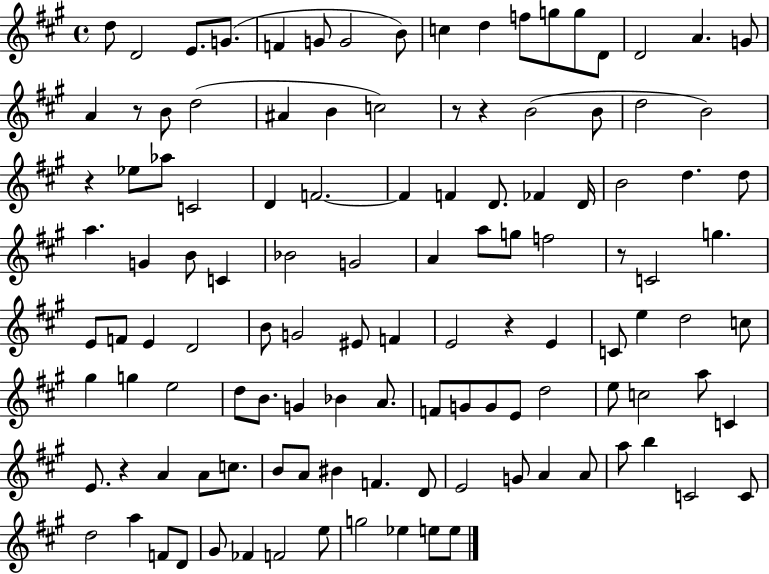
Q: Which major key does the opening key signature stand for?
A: A major